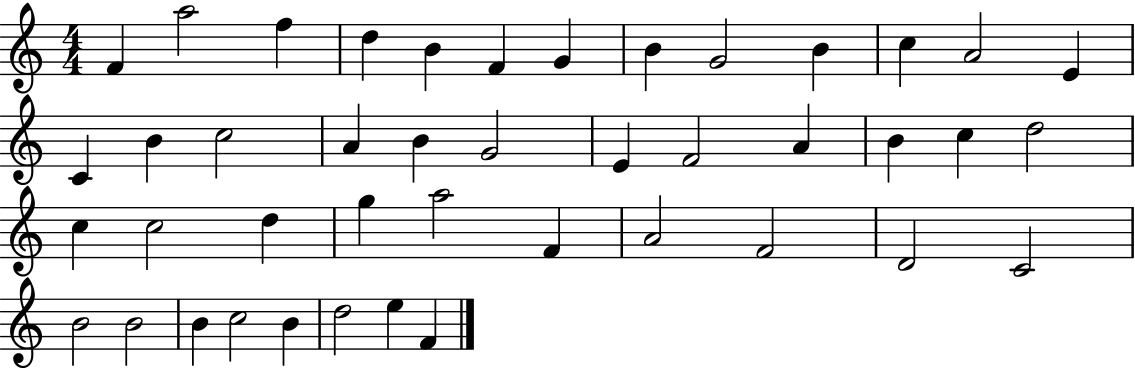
{
  \clef treble
  \numericTimeSignature
  \time 4/4
  \key c \major
  f'4 a''2 f''4 | d''4 b'4 f'4 g'4 | b'4 g'2 b'4 | c''4 a'2 e'4 | \break c'4 b'4 c''2 | a'4 b'4 g'2 | e'4 f'2 a'4 | b'4 c''4 d''2 | \break c''4 c''2 d''4 | g''4 a''2 f'4 | a'2 f'2 | d'2 c'2 | \break b'2 b'2 | b'4 c''2 b'4 | d''2 e''4 f'4 | \bar "|."
}